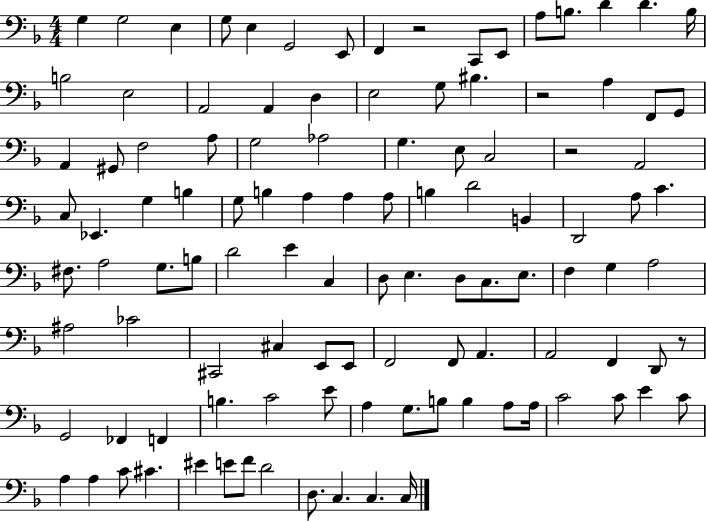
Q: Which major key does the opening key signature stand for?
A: F major